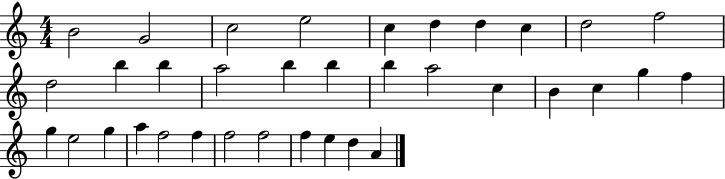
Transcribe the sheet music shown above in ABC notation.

X:1
T:
M:4/4
L:1/8
K:C
B4 G4 | c4 e4 | c2 d2 d2 c2 | d4 f4 |
d4 b2 b2 | a4 b2 b2 | b2 a4 c2 | B2 c2 g2 f2 |
g2 e4 g2 | a2 f4 f2 | f4 f4 | f2 e2 d2 A2 |]